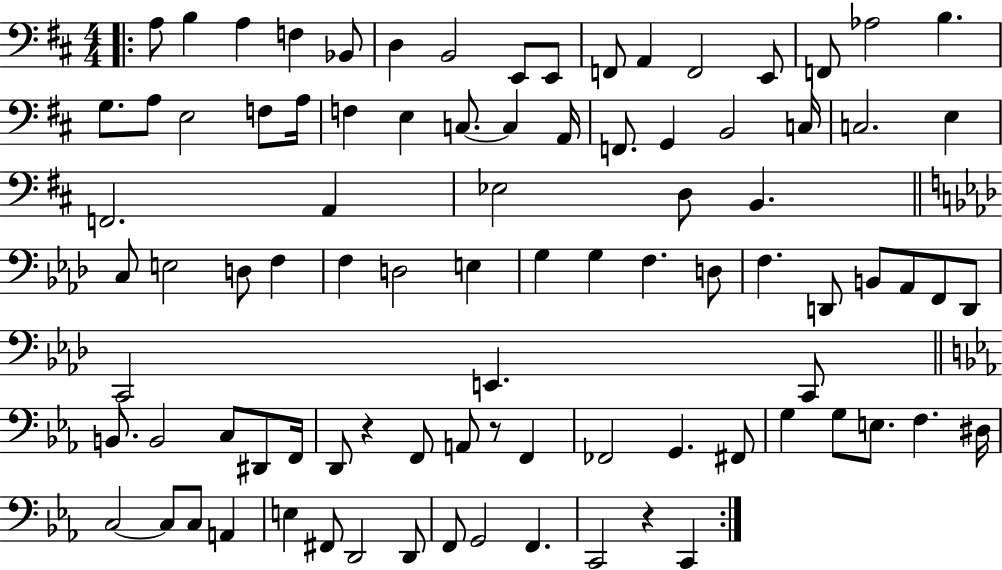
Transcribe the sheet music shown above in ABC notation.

X:1
T:
M:4/4
L:1/8
K:D clef=bass
|: A, B,2 A,2 =F,2 _B,, | D,2 B,,4 E,, E,, | =F,, A,,2 =F,,4 E,, | =F,, _A,4 B,3 |
G,3/2 A, E,4 =F, A,/2 | =F,2 E,2 =C,3/2- =C,2 A,,/2 | =F,,3/2 G,,2 B,,4 =C,/2 | =C,6 E,2 |
=F,,6 A,,2 | _E,4 D, B,,3 ||
K:Ab clef=bass
C, =E,4 =D, F,2 | F,2 =D,4 =E,2 | G,2 G,2 F,3 =D, | F,3 =D,, =B,, A,, F,, =D,, |
C,,4 =E,,3 C,, ||
K:Eb clef=bass
=B,,3/2 =B,,4 C, ^D,, F,,/2 | D,, z2 F,, =A,, z F,,2 | _F,,4 G,,3 ^F,, | G,2 G, =E,3/2 F,3 ^D,/2 |
C,4- C, C, =A,,2 | =E,2 ^F,, D,,4 D,, | F,, G,,4 F,,3 | C,,4 z2 C,,2 :|